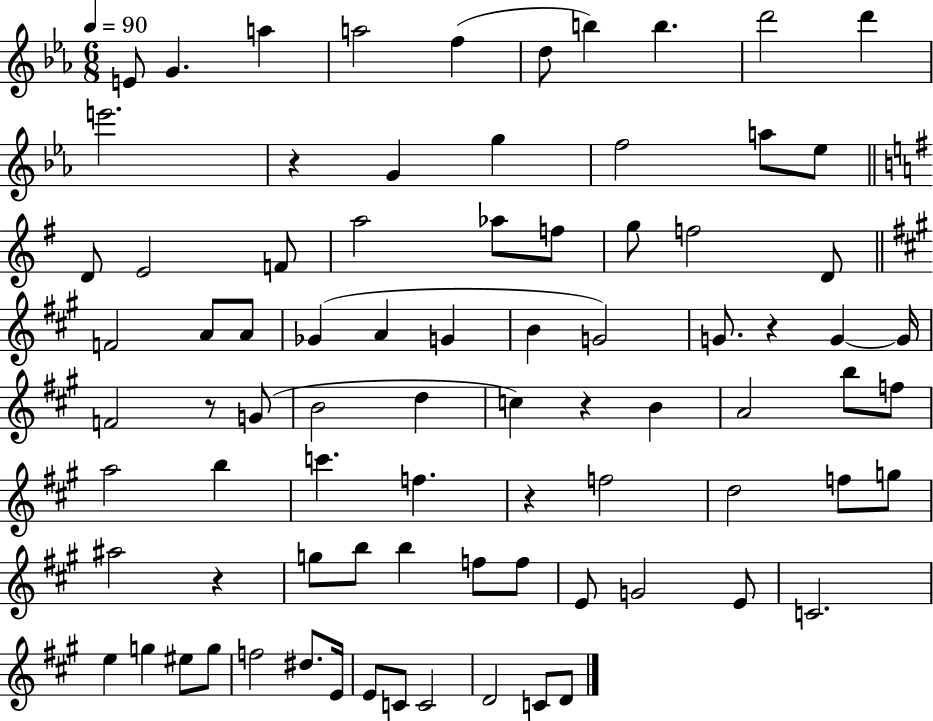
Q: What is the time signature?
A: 6/8